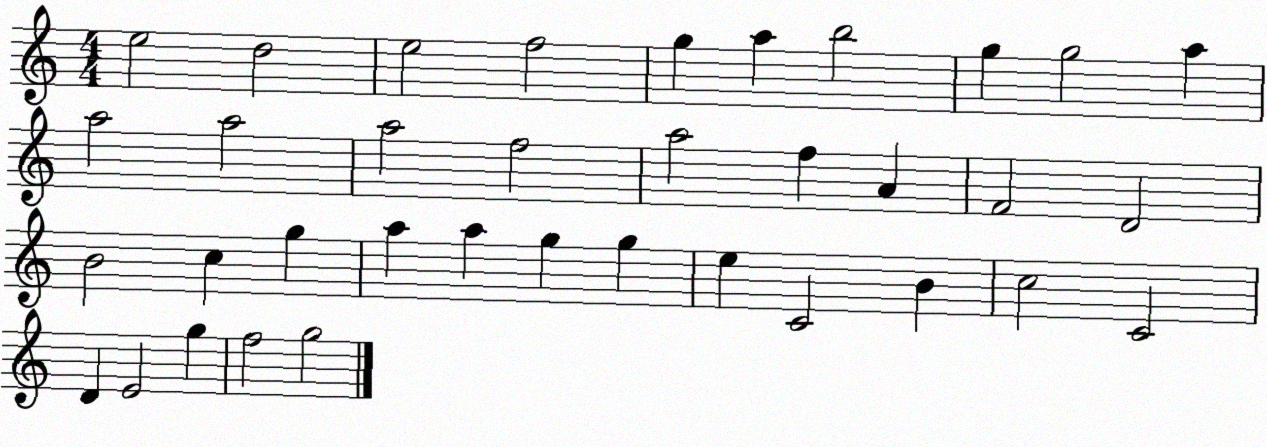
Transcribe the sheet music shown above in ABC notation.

X:1
T:
M:4/4
L:1/8
K:C
e4 d4 | e4 f4 | g2 a2 b4 | g2 g4 a2 |
a4 a4 | a4 f4 | a4 f2 A2 | F4 D4 |
B4 c2 g2 | a2 a2 g2 g2 | e2 C4 B2 | c4 C4 |
D2 E4 g2 | f4 g4 |]